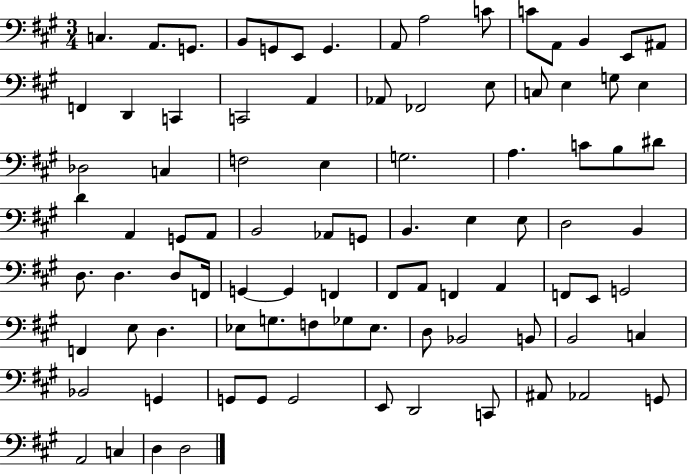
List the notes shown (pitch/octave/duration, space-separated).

C3/q. A2/e. G2/e. B2/e G2/e E2/e G2/q. A2/e A3/h C4/e C4/e A2/e B2/q E2/e A#2/e F2/q D2/q C2/q C2/h A2/q Ab2/e Fb2/h E3/e C3/e E3/q G3/e E3/q Db3/h C3/q F3/h E3/q G3/h. A3/q. C4/e B3/e D#4/e D4/q A2/q G2/e A2/e B2/h Ab2/e G2/e B2/q. E3/q E3/e D3/h B2/q D3/e. D3/q. D3/e F2/s G2/q G2/q F2/q F#2/e A2/e F2/q A2/q F2/e E2/e G2/h F2/q E3/e D3/q. Eb3/e G3/e. F3/e Gb3/e Eb3/e. D3/e Bb2/h B2/e B2/h C3/q Bb2/h G2/q G2/e G2/e G2/h E2/e D2/h C2/e A#2/e Ab2/h G2/e A2/h C3/q D3/q D3/h